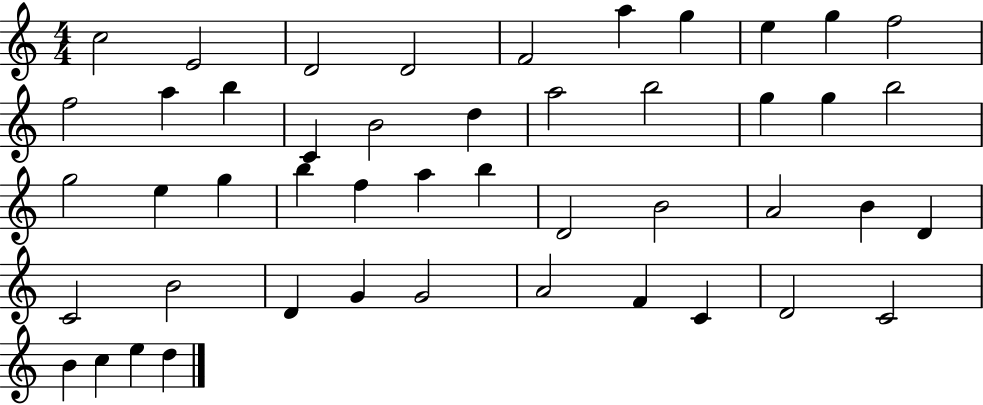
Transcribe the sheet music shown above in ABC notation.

X:1
T:
M:4/4
L:1/8
K:C
c4 E4 | D4 D4 | F4 a2 g2 | e2 g2 f4 |
f4 a2 b2 | C2 B4 d2 | a4 b4 | g2 g2 b4 |
g4 e2 g2 | b2 f2 a2 b2 | D4 B4 | A4 B2 D2 |
C4 B4 | D2 G2 G4 | A4 F2 C2 | D4 C4 |
B2 c2 e2 d2 |]